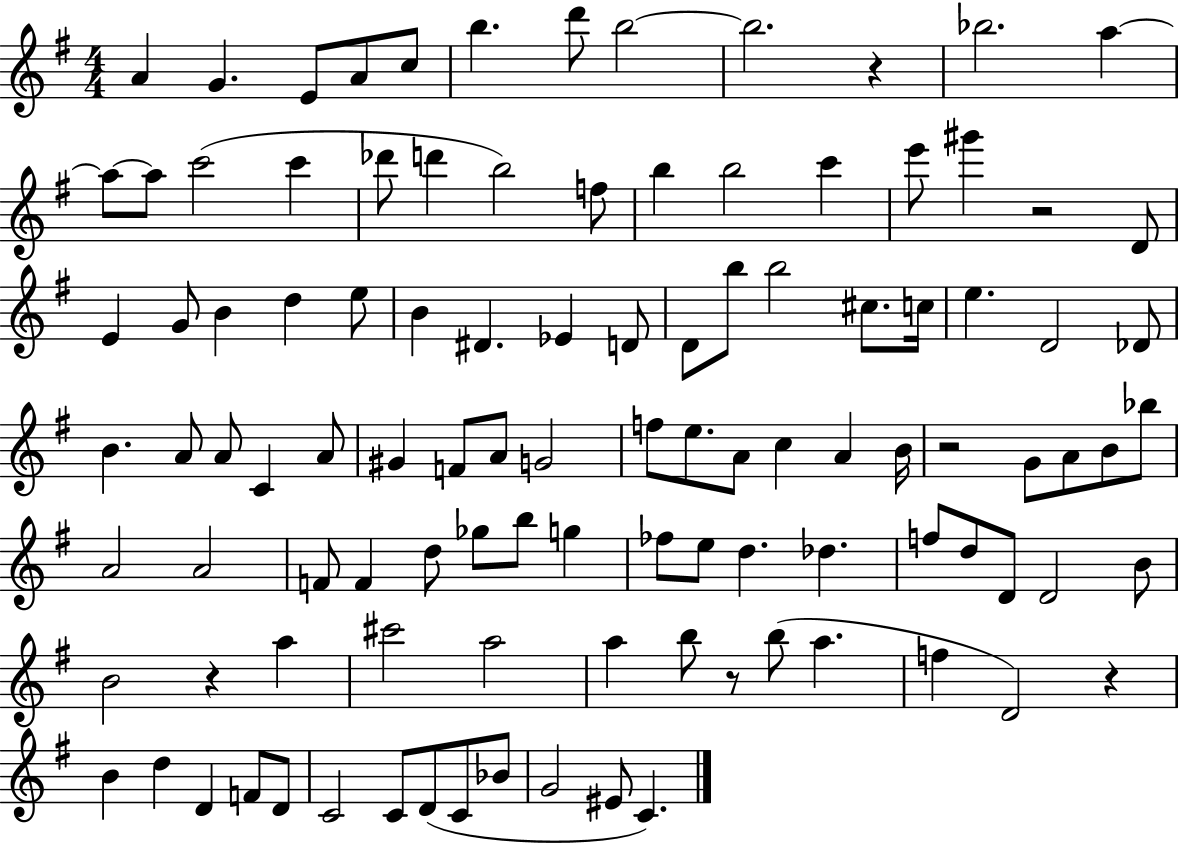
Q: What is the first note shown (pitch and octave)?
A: A4